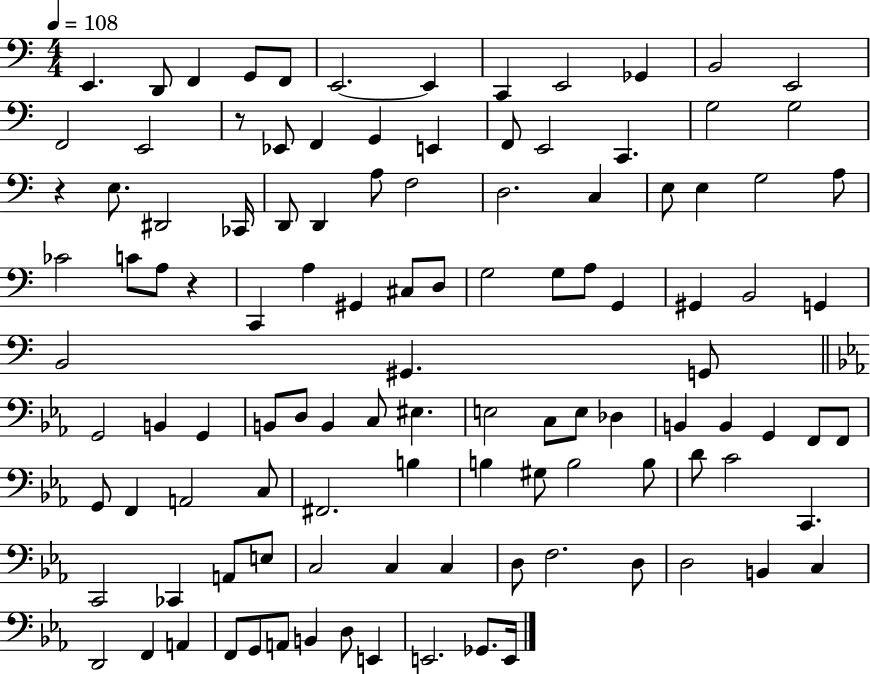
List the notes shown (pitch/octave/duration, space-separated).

E2/q. D2/e F2/q G2/e F2/e E2/h. E2/q C2/q E2/h Gb2/q B2/h E2/h F2/h E2/h R/e Eb2/e F2/q G2/q E2/q F2/e E2/h C2/q. G3/h G3/h R/q E3/e. D#2/h Cb2/s D2/e D2/q A3/e F3/h D3/h. C3/q E3/e E3/q G3/h A3/e Cb4/h C4/e A3/e R/q C2/q A3/q G#2/q C#3/e D3/e G3/h G3/e A3/e G2/q G#2/q B2/h G2/q B2/h G#2/q. G2/e G2/h B2/q G2/q B2/e D3/e B2/q C3/e E#3/q. E3/h C3/e E3/e Db3/q B2/q B2/q G2/q F2/e F2/e G2/e F2/q A2/h C3/e F#2/h. B3/q B3/q G#3/e B3/h B3/e D4/e C4/h C2/q. C2/h Cb2/q A2/e E3/e C3/h C3/q C3/q D3/e F3/h. D3/e D3/h B2/q C3/q D2/h F2/q A2/q F2/e G2/e A2/e B2/q D3/e E2/q E2/h. Gb2/e. E2/s